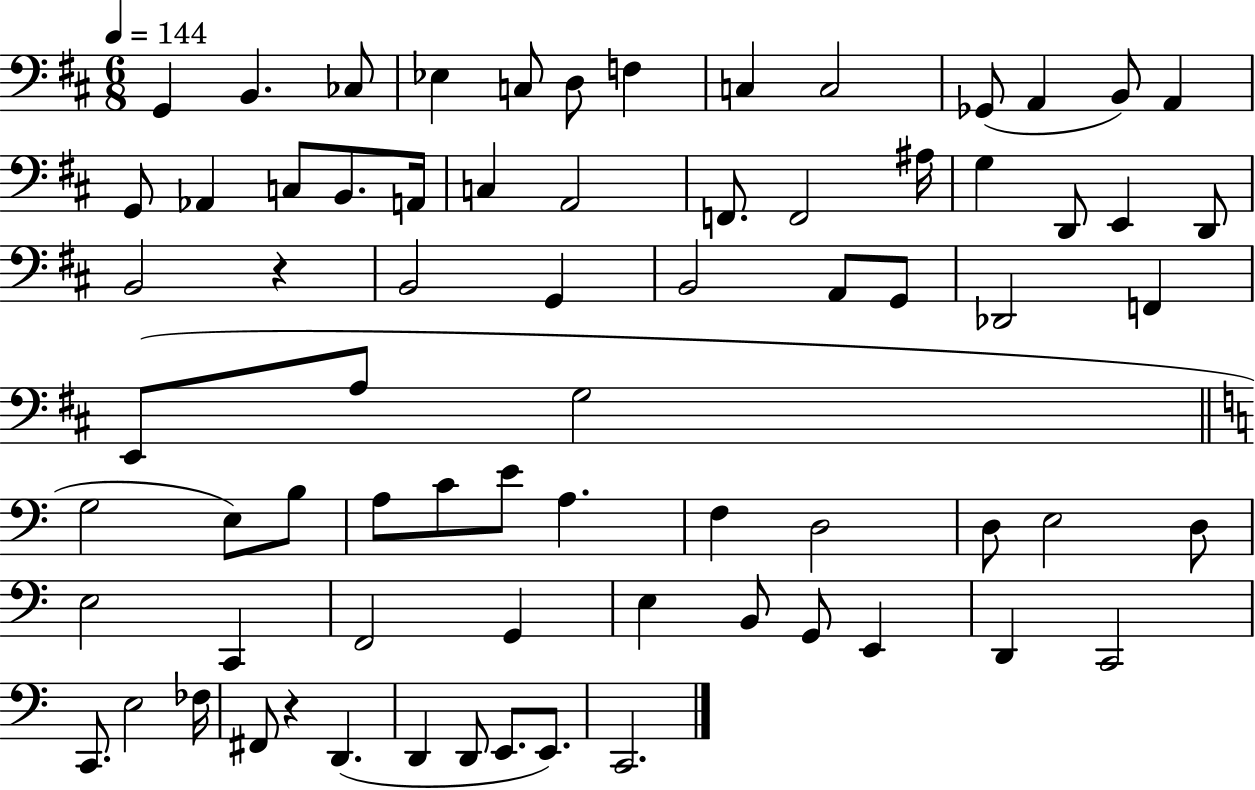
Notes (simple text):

G2/q B2/q. Cb3/e Eb3/q C3/e D3/e F3/q C3/q C3/h Gb2/e A2/q B2/e A2/q G2/e Ab2/q C3/e B2/e. A2/s C3/q A2/h F2/e. F2/h A#3/s G3/q D2/e E2/q D2/e B2/h R/q B2/h G2/q B2/h A2/e G2/e Db2/h F2/q E2/e A3/e G3/h G3/h E3/e B3/e A3/e C4/e E4/e A3/q. F3/q D3/h D3/e E3/h D3/e E3/h C2/q F2/h G2/q E3/q B2/e G2/e E2/q D2/q C2/h C2/e. E3/h Fb3/s F#2/e R/q D2/q. D2/q D2/e E2/e. E2/e. C2/h.